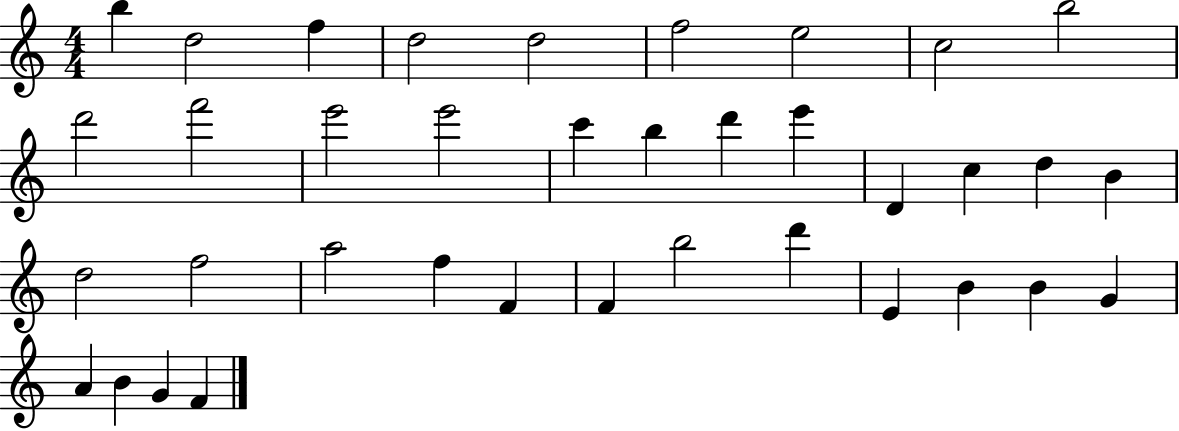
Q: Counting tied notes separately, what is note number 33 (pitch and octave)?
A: G4